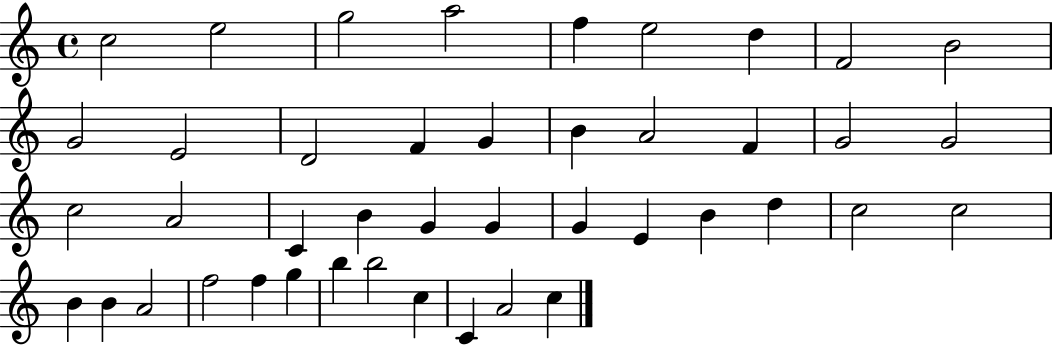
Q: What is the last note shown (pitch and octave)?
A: C5